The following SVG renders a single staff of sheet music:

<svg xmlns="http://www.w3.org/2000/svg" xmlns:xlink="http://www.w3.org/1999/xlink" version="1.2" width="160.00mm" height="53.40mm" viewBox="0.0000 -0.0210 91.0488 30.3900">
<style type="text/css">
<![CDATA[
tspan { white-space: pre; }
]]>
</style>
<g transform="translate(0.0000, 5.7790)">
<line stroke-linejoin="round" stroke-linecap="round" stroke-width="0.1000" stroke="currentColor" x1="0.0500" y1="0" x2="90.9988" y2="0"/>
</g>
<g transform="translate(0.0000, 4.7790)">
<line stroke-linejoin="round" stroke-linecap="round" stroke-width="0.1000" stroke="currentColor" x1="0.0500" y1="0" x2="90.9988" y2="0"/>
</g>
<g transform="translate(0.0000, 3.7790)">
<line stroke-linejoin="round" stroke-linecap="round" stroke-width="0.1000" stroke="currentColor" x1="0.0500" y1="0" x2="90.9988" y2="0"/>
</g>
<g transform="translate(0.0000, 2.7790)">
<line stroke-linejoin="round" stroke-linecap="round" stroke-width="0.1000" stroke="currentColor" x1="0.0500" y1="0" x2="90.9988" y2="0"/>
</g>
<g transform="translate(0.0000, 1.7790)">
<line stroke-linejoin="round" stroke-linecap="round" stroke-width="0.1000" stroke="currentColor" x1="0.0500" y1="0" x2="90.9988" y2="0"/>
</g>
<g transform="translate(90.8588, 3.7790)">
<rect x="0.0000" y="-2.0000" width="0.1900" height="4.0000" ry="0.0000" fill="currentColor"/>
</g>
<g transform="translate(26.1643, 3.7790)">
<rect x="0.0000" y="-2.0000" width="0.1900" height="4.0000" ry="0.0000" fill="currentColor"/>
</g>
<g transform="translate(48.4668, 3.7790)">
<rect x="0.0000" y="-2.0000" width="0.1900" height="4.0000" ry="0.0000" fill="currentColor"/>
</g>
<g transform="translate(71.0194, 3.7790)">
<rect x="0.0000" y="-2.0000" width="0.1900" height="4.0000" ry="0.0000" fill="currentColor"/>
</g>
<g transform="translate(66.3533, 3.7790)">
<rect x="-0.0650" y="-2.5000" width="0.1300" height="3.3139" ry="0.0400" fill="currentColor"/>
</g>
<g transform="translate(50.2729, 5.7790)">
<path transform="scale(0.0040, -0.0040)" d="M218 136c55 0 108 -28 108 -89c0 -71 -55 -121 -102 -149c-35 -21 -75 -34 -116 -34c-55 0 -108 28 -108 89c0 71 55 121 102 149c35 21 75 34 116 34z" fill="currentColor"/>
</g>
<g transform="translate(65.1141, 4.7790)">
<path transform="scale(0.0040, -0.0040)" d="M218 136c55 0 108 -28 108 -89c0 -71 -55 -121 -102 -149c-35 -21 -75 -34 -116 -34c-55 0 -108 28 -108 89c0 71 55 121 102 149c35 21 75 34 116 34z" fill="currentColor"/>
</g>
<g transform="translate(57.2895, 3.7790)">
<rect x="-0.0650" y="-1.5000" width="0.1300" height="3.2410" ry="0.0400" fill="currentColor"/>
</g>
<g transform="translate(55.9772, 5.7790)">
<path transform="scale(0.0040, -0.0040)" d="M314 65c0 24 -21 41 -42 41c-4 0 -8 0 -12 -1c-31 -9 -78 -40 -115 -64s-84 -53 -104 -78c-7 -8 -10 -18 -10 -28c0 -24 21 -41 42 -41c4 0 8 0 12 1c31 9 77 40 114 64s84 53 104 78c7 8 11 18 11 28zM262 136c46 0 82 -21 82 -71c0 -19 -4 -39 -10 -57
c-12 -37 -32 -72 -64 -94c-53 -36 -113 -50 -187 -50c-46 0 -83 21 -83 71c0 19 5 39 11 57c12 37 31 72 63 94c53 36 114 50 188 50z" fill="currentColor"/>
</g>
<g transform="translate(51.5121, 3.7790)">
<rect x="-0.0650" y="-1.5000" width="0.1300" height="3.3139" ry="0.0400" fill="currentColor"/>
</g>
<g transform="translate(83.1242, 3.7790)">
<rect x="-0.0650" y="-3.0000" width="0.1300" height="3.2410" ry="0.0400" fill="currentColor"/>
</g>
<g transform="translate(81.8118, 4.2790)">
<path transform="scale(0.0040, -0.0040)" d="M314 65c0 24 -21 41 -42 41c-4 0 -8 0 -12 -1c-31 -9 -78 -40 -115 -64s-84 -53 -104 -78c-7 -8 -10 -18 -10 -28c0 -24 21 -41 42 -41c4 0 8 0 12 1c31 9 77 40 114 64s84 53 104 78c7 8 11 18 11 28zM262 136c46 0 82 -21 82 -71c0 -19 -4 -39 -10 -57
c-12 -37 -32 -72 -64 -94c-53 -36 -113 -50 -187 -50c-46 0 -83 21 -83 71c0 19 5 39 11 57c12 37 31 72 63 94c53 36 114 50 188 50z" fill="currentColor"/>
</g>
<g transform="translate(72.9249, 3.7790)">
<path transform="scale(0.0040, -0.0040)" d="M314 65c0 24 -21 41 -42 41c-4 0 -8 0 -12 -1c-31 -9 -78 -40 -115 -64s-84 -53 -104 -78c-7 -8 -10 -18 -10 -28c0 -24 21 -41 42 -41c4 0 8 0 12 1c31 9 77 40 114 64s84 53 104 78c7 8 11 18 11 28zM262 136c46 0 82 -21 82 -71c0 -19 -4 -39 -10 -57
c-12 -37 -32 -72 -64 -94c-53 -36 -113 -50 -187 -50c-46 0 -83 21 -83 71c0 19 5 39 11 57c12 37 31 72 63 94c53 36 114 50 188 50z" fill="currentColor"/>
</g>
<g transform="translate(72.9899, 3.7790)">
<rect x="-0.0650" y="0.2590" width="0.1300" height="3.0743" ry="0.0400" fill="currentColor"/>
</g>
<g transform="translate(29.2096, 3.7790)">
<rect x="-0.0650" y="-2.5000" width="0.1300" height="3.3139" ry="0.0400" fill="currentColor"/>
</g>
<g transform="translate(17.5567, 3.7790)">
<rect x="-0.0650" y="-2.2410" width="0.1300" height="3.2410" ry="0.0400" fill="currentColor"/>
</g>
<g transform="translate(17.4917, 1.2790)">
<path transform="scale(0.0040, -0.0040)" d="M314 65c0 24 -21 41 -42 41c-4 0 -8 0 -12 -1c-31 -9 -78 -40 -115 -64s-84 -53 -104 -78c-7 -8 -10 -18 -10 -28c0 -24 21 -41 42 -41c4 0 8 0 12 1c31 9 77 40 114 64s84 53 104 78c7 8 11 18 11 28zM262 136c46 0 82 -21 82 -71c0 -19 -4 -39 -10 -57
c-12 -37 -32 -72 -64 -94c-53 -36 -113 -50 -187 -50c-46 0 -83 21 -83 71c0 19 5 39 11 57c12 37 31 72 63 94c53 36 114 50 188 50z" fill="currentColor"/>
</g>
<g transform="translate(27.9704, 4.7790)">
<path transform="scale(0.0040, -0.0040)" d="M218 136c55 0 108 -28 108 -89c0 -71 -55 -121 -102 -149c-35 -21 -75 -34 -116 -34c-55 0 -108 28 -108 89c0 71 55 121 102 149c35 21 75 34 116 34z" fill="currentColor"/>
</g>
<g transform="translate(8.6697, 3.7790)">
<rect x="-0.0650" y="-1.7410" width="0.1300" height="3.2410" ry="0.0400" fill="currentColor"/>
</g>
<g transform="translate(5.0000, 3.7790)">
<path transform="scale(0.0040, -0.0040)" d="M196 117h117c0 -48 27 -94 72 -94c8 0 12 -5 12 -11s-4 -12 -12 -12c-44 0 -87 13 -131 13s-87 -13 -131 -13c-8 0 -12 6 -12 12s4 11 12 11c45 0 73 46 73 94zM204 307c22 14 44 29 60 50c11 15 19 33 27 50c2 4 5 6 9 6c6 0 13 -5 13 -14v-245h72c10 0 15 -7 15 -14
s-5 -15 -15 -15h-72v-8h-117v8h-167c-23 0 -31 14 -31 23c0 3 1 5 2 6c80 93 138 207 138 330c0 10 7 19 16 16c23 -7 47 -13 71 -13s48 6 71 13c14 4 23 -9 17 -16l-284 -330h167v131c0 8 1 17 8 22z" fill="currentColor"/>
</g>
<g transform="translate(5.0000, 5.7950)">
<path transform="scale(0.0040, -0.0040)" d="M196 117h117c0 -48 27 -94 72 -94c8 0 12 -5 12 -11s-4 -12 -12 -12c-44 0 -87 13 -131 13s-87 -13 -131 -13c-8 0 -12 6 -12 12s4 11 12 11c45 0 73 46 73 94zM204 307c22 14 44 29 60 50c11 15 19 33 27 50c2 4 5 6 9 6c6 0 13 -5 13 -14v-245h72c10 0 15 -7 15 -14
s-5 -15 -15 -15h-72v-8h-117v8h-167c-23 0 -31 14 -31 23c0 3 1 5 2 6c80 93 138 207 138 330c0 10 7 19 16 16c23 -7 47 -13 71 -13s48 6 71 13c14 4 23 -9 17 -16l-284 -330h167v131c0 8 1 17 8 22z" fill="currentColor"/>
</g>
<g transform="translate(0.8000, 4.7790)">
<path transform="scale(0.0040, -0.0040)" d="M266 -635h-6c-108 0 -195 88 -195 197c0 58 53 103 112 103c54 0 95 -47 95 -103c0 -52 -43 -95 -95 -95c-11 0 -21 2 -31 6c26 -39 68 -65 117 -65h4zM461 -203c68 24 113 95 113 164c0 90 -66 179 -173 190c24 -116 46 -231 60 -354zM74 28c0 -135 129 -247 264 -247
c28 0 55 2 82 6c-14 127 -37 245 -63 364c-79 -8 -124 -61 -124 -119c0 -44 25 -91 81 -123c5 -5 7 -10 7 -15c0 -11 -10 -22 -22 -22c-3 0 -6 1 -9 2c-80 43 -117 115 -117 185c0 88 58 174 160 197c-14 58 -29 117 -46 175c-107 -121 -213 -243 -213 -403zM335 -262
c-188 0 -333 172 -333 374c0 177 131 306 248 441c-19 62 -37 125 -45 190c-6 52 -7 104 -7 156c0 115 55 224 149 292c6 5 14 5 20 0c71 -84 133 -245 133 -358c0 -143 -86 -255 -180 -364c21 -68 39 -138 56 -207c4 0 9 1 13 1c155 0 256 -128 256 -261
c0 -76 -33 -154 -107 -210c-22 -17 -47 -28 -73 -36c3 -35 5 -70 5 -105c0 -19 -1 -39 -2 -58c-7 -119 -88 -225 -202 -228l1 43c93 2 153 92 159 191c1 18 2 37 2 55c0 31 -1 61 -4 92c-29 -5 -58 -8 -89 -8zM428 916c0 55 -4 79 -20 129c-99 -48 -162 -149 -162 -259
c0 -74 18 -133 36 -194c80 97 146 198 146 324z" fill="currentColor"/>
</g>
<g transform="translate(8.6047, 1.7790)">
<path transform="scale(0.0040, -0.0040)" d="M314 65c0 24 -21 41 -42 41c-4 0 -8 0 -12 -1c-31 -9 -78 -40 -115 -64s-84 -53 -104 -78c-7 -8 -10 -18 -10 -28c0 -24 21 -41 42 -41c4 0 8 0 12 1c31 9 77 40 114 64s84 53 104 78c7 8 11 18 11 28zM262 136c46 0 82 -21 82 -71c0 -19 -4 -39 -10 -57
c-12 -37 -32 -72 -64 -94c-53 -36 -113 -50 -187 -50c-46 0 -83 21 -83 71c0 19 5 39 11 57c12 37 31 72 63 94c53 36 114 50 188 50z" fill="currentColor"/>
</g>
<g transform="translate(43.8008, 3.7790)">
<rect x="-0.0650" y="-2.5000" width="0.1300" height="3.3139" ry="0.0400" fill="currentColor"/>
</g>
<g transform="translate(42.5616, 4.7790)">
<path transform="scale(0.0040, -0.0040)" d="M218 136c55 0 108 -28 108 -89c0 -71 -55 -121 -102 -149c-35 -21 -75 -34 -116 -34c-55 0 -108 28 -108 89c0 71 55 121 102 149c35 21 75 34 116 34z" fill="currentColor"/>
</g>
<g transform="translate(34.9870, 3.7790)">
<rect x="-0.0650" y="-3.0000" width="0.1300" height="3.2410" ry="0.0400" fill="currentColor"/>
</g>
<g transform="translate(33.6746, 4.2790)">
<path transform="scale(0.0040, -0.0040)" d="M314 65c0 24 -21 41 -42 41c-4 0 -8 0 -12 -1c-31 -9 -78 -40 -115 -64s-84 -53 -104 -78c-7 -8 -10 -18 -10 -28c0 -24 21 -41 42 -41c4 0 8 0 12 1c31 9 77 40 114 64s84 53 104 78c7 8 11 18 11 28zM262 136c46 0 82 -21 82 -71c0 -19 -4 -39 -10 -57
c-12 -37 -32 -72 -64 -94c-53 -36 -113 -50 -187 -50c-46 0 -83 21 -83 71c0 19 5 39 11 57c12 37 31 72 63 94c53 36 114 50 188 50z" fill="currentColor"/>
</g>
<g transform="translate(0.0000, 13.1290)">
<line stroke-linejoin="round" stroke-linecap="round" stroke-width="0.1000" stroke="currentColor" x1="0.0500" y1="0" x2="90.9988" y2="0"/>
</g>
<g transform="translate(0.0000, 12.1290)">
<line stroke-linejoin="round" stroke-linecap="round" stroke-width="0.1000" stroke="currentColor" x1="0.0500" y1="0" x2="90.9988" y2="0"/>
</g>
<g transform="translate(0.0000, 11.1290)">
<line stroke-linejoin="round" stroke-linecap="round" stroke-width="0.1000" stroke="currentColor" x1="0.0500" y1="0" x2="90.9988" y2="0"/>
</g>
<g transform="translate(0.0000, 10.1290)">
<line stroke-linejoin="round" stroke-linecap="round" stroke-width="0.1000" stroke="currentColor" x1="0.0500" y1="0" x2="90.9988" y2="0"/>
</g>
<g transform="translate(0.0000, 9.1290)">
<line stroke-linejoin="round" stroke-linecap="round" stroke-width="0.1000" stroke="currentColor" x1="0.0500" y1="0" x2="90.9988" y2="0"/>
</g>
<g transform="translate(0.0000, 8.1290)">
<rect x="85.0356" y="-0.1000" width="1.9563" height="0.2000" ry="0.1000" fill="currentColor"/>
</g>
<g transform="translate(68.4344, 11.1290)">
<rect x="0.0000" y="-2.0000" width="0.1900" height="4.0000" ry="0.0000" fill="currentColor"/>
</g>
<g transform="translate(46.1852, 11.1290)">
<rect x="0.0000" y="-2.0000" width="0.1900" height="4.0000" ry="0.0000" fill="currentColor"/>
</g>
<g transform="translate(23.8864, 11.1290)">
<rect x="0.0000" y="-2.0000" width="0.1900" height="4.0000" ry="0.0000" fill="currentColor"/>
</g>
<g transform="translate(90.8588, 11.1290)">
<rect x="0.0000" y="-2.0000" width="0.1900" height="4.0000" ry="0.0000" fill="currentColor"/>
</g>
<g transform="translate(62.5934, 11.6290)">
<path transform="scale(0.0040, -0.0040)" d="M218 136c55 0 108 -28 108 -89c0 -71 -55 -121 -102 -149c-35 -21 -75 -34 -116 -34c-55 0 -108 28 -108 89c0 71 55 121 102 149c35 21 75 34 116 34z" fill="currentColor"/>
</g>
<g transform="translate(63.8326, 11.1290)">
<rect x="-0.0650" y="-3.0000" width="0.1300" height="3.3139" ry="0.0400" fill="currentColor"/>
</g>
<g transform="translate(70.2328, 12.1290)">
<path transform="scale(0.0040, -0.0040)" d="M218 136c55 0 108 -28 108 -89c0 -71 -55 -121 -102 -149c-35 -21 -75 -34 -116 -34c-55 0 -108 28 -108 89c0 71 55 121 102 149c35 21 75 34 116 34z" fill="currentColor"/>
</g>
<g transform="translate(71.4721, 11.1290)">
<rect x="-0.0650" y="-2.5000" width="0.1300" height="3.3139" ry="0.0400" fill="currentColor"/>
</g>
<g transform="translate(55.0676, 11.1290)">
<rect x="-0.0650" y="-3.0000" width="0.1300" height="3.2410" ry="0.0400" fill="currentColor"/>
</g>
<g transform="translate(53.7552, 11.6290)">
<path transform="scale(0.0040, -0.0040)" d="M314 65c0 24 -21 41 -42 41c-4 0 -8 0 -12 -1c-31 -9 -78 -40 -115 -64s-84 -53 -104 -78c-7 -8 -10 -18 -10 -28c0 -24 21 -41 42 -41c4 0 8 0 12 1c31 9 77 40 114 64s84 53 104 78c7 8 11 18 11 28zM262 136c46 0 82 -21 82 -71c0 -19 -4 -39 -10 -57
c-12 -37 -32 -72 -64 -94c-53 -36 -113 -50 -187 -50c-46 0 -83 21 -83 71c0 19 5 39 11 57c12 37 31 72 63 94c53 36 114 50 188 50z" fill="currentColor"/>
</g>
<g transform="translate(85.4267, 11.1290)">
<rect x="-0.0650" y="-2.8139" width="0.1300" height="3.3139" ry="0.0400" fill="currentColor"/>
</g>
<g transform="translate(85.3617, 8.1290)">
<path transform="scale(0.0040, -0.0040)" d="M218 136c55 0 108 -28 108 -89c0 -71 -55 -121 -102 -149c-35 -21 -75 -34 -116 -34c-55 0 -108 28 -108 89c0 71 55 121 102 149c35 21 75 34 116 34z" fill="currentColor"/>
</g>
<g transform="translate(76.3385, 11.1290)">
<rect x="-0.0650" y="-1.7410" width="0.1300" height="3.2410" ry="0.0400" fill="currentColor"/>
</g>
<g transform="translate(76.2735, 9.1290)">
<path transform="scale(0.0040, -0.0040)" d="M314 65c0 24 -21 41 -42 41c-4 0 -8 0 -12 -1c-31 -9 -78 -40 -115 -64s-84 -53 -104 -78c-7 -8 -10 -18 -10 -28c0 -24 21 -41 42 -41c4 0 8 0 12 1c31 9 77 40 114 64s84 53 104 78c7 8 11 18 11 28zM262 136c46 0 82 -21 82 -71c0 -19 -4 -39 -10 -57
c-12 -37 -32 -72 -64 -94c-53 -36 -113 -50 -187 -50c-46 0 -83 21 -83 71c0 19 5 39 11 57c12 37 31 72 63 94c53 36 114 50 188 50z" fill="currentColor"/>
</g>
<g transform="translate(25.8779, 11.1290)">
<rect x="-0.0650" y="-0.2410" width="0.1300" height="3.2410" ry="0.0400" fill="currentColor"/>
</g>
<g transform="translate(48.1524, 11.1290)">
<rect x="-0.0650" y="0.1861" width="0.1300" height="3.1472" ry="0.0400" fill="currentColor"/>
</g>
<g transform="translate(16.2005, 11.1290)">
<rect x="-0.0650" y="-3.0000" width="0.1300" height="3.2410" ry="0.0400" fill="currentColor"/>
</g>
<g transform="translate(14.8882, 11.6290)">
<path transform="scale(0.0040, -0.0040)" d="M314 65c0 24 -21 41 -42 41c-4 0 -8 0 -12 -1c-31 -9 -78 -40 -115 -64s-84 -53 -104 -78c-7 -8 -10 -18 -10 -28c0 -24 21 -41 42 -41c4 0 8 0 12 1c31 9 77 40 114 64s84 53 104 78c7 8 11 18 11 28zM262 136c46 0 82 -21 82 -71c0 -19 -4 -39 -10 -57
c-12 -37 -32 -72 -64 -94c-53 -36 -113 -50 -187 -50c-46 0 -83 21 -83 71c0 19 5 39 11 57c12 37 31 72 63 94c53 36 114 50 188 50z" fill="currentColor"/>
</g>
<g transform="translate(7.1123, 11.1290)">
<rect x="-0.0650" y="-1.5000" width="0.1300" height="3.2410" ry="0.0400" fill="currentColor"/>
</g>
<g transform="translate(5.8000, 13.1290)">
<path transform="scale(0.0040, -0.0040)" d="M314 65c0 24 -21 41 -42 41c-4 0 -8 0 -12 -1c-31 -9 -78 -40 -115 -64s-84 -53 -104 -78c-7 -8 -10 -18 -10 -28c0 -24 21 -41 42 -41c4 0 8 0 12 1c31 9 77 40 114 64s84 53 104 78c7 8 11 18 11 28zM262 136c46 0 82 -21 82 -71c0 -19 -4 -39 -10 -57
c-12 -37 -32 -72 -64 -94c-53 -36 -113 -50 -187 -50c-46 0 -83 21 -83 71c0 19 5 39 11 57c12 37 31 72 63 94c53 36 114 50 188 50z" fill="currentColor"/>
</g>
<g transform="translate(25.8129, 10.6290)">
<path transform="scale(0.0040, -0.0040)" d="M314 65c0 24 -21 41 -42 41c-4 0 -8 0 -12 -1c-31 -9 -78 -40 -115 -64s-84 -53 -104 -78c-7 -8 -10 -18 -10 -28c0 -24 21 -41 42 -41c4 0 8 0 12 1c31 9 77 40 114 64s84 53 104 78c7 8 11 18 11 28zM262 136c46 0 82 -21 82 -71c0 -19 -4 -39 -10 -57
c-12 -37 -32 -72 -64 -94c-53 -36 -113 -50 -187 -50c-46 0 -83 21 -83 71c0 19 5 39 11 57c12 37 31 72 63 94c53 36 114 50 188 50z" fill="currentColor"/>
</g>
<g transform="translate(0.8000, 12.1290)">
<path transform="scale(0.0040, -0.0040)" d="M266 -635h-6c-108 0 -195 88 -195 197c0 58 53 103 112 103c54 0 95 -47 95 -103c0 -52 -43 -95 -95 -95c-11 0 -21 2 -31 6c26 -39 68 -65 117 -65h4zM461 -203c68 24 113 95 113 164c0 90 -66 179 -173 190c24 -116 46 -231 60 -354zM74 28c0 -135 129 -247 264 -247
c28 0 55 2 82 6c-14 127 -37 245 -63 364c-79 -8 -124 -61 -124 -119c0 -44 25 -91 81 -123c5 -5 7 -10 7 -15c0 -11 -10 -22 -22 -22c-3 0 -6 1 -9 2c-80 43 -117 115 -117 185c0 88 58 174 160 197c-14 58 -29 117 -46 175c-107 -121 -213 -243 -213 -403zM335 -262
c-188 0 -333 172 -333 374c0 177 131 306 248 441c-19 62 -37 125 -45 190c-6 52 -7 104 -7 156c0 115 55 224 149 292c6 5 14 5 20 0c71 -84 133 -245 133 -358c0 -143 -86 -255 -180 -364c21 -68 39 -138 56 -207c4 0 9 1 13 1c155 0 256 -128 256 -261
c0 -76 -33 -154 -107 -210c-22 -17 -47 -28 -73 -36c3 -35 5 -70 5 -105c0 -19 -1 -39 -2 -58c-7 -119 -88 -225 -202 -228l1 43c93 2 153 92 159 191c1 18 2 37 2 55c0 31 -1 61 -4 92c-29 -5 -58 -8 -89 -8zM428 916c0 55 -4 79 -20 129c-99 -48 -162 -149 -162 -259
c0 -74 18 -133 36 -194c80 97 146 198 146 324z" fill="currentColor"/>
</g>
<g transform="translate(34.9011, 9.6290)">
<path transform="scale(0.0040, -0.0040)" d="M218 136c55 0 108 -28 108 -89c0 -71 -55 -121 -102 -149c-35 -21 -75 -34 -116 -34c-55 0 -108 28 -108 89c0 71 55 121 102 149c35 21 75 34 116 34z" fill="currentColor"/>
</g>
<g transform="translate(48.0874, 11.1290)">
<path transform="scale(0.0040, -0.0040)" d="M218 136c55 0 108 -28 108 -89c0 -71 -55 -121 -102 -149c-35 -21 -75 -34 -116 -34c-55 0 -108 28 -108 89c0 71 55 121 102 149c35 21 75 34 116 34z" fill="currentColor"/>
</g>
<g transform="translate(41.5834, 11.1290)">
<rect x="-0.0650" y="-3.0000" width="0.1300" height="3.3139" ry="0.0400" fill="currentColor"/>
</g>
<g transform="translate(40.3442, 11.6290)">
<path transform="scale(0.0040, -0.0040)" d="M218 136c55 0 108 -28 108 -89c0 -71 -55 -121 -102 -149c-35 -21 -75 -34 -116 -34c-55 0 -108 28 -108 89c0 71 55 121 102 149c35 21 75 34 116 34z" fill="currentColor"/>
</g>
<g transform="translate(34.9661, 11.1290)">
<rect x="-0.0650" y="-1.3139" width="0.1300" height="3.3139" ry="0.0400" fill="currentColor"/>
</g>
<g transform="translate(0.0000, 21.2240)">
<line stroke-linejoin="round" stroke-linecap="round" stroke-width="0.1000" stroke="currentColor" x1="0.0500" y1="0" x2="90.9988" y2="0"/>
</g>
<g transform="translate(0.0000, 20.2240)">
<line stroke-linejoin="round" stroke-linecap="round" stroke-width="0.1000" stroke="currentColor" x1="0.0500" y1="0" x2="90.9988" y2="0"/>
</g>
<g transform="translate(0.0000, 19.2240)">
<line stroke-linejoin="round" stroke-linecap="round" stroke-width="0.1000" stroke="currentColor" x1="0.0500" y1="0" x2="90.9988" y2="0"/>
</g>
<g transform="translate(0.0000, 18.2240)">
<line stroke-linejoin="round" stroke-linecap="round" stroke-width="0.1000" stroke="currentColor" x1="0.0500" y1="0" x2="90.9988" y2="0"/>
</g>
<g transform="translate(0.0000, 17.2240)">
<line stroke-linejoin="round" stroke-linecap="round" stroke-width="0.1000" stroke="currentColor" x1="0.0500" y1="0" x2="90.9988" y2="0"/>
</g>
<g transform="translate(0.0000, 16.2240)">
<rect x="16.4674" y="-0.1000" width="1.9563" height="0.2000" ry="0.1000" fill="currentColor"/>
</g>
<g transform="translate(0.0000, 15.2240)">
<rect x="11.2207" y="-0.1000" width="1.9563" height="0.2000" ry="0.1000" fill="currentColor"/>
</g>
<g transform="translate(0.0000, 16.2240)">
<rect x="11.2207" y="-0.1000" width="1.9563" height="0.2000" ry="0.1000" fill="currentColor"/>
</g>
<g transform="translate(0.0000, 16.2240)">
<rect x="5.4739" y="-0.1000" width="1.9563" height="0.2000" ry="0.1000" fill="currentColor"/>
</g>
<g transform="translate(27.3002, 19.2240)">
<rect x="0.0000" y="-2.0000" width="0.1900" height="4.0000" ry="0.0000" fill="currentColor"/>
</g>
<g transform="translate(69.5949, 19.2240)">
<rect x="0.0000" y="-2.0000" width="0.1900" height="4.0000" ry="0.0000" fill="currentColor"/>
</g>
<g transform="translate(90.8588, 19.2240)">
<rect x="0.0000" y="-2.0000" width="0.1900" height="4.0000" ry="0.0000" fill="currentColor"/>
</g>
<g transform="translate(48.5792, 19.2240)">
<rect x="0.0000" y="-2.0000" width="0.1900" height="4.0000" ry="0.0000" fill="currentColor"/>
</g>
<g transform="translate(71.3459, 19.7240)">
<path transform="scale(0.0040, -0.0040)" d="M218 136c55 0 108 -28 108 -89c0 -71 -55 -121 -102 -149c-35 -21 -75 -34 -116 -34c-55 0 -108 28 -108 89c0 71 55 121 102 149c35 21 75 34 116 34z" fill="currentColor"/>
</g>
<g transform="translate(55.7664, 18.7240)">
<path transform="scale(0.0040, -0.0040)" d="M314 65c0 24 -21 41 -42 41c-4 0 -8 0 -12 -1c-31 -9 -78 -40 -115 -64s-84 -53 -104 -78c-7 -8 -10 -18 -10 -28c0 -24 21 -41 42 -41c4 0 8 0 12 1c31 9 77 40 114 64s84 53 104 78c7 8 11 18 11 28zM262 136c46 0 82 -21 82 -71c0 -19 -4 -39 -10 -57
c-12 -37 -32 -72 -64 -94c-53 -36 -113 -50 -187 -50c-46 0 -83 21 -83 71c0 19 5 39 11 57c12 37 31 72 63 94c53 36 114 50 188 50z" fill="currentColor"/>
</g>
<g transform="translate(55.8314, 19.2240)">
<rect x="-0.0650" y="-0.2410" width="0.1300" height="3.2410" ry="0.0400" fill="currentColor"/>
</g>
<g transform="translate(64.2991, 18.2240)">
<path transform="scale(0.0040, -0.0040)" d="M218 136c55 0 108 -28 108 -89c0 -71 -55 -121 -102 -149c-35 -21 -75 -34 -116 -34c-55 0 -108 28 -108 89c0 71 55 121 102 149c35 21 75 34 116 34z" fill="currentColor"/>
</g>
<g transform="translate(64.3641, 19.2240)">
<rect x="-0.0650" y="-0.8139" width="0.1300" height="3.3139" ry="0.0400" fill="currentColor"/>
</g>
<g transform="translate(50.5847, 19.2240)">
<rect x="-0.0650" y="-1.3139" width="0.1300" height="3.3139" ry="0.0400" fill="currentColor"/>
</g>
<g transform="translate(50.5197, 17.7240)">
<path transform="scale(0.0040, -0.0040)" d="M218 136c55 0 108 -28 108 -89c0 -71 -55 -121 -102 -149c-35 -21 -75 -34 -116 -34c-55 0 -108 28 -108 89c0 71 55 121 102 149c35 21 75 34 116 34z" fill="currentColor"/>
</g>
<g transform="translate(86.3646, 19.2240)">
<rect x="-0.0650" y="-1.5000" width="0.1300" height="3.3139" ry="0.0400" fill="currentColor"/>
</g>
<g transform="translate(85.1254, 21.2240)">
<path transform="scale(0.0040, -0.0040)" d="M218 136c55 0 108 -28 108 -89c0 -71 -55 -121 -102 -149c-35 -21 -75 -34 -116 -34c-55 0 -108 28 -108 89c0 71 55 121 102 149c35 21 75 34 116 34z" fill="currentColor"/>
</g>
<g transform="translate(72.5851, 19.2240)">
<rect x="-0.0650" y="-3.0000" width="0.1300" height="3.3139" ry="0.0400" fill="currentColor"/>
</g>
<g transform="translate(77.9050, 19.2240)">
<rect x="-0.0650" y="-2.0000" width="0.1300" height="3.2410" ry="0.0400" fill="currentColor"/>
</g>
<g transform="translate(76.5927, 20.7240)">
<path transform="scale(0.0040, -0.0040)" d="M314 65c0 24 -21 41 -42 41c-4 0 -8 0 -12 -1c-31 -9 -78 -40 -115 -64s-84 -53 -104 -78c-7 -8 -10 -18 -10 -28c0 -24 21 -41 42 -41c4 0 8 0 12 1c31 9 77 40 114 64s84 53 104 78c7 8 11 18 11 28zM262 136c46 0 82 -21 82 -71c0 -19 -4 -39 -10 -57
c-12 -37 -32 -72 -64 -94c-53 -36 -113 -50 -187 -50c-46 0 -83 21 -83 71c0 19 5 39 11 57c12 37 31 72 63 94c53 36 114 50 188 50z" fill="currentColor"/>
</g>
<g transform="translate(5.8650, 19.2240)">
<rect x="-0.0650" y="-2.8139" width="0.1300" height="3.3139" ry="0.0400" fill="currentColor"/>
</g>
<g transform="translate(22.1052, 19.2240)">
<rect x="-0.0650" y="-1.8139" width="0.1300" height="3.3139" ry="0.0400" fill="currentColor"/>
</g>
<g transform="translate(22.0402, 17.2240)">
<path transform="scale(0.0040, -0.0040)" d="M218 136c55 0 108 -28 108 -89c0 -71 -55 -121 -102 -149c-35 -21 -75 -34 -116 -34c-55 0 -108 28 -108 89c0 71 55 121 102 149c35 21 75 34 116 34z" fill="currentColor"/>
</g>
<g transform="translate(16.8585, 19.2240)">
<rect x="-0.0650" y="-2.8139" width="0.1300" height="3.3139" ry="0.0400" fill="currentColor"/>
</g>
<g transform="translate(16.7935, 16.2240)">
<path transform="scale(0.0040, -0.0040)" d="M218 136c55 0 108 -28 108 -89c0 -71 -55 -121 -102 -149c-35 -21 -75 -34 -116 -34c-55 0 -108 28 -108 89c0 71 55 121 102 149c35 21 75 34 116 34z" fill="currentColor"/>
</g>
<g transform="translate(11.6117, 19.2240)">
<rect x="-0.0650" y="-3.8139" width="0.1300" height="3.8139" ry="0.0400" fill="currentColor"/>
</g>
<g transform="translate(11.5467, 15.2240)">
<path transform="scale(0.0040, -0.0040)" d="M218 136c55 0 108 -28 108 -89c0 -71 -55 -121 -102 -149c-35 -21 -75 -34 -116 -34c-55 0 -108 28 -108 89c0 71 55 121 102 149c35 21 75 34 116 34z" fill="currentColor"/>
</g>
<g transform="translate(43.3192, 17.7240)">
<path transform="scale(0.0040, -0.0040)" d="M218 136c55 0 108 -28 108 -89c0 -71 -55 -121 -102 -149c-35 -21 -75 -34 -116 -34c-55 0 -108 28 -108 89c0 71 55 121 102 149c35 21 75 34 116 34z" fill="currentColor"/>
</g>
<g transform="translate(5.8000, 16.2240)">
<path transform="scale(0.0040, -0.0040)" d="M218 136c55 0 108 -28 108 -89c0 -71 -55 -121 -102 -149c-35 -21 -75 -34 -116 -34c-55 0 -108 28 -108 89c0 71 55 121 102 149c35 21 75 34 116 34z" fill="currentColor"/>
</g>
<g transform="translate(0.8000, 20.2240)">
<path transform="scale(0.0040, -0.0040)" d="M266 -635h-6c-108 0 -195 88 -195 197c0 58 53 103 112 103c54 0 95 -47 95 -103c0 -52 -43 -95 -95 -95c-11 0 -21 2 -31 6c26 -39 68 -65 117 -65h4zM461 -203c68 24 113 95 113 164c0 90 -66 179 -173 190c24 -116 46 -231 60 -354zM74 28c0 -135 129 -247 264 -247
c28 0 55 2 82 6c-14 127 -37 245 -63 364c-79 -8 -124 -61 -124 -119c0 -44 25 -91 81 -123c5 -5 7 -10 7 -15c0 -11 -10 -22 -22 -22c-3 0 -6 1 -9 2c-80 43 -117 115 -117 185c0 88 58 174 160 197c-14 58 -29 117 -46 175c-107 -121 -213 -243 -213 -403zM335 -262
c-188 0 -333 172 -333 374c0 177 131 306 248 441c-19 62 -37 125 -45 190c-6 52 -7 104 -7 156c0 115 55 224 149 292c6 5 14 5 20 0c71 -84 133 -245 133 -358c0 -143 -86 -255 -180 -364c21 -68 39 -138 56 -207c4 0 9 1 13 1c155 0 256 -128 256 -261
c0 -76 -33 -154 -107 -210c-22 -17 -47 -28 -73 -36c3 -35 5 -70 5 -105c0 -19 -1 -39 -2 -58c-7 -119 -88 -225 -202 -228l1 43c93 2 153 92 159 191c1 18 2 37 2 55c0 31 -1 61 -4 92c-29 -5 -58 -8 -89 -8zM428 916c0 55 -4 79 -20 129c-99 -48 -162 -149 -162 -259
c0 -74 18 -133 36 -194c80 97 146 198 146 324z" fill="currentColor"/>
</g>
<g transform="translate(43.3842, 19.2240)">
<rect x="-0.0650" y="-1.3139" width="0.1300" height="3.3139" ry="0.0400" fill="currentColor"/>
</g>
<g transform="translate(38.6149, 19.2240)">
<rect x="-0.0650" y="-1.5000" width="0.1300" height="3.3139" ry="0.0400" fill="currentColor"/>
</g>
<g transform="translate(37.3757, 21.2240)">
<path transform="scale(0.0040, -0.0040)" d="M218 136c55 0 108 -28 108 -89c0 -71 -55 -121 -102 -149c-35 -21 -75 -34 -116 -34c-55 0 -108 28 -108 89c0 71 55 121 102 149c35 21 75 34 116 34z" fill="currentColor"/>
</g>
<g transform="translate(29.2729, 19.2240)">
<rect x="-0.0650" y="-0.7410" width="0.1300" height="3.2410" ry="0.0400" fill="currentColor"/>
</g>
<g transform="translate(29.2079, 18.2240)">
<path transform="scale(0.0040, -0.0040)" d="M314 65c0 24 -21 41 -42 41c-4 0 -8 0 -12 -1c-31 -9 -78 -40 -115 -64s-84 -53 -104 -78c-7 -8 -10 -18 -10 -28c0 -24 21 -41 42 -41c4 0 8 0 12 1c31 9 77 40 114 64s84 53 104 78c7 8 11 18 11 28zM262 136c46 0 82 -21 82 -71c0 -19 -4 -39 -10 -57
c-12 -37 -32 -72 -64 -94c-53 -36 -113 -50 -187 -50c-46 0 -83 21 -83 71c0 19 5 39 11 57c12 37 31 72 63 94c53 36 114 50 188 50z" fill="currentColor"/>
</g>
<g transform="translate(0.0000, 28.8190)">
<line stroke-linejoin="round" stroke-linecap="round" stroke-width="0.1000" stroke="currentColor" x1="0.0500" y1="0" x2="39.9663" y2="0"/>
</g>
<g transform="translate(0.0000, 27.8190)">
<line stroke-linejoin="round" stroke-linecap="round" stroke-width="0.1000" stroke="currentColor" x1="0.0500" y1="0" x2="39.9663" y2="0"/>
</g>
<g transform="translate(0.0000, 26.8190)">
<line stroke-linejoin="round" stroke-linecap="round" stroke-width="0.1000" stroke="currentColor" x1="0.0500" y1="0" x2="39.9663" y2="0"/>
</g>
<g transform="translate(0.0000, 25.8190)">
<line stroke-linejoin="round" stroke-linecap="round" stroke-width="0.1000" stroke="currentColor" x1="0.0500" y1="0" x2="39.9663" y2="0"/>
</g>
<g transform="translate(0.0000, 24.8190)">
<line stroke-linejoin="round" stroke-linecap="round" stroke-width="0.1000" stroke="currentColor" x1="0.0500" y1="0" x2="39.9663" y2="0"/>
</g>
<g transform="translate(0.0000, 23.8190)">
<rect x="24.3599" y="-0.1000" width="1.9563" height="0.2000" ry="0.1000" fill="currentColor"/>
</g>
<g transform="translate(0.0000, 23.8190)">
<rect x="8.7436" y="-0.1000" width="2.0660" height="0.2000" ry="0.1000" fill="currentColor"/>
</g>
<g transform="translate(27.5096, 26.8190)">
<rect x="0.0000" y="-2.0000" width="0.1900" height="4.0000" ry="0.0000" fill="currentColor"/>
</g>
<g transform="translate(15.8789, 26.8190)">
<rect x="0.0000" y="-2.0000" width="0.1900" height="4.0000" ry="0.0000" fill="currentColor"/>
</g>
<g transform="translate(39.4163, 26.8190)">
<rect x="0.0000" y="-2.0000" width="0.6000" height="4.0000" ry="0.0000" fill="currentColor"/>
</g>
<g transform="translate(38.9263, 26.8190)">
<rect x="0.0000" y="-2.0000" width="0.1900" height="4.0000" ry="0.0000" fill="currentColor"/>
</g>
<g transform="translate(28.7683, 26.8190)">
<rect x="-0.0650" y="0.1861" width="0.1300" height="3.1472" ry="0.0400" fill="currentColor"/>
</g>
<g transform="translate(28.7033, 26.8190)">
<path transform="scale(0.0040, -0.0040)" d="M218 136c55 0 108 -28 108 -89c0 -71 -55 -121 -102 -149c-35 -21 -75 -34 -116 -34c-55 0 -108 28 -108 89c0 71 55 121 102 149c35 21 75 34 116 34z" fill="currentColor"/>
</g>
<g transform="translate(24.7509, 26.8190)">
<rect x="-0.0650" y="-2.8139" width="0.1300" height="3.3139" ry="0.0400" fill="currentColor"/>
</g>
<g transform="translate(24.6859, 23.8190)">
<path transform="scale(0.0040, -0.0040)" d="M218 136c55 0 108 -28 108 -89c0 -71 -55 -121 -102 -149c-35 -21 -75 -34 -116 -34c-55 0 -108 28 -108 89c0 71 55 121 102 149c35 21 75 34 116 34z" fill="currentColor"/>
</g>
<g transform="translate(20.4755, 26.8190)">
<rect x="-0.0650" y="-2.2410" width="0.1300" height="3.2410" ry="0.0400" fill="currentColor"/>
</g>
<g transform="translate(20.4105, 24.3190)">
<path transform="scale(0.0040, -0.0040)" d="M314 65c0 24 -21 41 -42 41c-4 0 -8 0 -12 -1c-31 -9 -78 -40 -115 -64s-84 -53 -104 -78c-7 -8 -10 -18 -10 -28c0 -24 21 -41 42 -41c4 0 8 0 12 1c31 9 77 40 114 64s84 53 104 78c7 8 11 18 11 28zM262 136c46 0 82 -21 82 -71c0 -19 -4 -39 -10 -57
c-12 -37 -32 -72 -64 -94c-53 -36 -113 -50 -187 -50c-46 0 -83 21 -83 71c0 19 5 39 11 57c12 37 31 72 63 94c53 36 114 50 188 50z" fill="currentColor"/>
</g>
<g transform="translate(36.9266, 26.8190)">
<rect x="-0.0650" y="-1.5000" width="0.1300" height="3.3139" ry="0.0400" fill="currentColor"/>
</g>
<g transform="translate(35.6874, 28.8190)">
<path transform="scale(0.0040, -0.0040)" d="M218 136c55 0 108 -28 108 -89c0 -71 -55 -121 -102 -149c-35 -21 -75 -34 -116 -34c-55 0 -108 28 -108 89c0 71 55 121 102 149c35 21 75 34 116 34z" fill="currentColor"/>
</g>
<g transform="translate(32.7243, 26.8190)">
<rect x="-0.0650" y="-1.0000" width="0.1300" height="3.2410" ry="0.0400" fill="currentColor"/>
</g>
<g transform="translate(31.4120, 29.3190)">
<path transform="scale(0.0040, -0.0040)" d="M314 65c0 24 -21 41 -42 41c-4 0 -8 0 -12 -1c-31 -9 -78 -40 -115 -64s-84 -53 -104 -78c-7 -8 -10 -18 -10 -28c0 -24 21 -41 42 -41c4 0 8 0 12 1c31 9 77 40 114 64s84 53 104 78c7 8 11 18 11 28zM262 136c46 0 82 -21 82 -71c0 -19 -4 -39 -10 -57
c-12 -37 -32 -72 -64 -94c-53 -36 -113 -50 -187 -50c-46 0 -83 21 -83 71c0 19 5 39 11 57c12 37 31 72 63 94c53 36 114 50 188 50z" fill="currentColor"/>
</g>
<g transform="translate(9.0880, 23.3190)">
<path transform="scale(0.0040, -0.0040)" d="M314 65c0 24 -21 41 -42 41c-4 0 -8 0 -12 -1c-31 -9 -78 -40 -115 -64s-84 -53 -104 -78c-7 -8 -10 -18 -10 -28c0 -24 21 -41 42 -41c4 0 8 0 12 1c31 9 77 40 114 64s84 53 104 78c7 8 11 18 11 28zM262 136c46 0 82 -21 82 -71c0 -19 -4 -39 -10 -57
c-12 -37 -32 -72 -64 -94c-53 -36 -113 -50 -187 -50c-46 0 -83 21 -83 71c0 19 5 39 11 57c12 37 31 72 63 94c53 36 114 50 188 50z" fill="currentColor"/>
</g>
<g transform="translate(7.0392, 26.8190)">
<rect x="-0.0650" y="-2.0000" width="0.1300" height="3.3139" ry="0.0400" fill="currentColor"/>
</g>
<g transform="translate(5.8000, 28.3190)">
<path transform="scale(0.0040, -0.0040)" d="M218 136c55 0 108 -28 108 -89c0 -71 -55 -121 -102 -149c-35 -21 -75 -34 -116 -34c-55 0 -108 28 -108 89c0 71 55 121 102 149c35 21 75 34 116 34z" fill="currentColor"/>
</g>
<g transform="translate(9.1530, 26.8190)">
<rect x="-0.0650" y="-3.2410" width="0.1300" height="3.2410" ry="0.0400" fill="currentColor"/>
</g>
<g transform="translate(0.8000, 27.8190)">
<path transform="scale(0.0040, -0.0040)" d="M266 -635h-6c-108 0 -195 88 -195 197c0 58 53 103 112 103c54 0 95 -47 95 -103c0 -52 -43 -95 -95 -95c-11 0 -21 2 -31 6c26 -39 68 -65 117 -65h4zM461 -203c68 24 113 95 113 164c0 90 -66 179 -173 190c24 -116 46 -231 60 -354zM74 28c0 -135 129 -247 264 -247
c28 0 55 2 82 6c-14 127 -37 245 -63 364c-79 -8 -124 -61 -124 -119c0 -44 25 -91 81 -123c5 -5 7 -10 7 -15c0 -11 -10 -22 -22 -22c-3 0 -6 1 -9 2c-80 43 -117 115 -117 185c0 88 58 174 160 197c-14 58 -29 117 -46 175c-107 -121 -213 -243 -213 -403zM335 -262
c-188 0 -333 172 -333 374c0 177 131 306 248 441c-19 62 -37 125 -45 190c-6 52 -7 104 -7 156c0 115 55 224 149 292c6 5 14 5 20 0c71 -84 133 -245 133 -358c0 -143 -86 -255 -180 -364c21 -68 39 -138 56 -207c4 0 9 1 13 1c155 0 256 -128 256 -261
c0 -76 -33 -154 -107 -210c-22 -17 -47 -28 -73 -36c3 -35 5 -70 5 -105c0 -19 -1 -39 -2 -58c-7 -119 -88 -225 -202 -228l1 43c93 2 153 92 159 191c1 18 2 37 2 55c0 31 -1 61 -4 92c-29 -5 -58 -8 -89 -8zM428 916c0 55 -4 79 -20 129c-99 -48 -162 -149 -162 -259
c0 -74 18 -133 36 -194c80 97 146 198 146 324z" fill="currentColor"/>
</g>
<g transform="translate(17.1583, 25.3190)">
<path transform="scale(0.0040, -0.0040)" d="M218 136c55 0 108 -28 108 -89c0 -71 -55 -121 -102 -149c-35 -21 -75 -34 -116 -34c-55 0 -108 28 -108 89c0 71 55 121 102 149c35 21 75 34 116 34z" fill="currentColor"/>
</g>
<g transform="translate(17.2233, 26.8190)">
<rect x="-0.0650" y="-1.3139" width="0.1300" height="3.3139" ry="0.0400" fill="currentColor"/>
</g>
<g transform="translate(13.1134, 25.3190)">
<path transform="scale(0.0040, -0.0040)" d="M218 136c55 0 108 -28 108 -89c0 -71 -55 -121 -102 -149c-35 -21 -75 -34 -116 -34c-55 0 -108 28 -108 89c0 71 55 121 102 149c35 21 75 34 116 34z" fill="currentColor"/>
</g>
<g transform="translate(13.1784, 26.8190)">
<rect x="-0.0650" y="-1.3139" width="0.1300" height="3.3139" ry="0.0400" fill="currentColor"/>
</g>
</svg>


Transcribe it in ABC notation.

X:1
T:
M:4/4
L:1/8
K:C
f4 g4 | G2 A4 G2 | E2 E4 G2 | B4 A4 |
E4 A4 | c4 e2 A2 | B2 A4 A2 | G2 f4 a2 |
a2 c'2 a2 f2 | d4 E2 e2 | e2 c4 d2 | A2 F4 E2 |
F2 b4 e2 | e2 g4 a2 | B2 D4 E2 |]